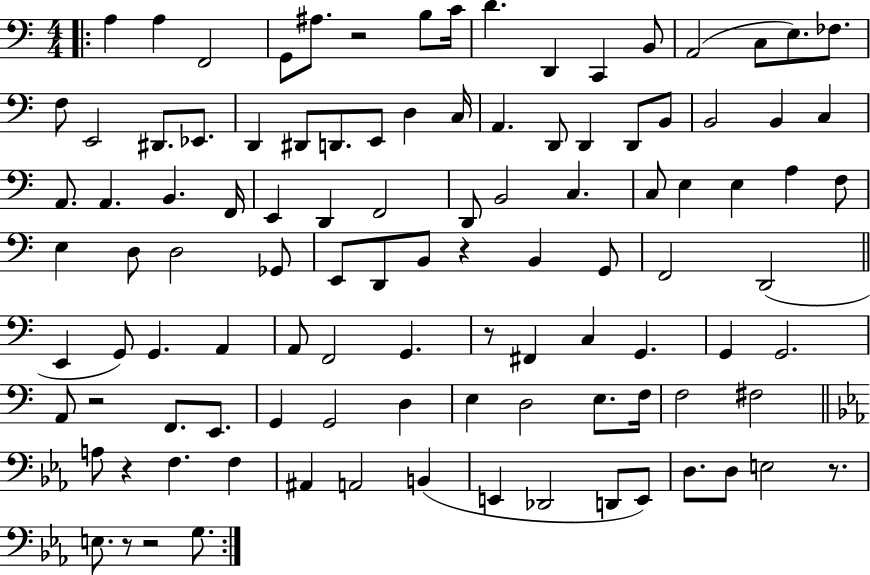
A3/q A3/q F2/h G2/e A#3/e. R/h B3/e C4/s D4/q. D2/q C2/q B2/e A2/h C3/e E3/e. Fb3/e. F3/e E2/h D#2/e. Eb2/e. D2/q D#2/e D2/e. E2/e D3/q C3/s A2/q. D2/e D2/q D2/e B2/e B2/h B2/q C3/q A2/e. A2/q. B2/q. F2/s E2/q D2/q F2/h D2/e B2/h C3/q. C3/e E3/q E3/q A3/q F3/e E3/q D3/e D3/h Gb2/e E2/e D2/e B2/e R/q B2/q G2/e F2/h D2/h E2/q G2/e G2/q. A2/q A2/e F2/h G2/q. R/e F#2/q C3/q G2/q. G2/q G2/h. A2/e R/h F2/e. E2/e. G2/q G2/h D3/q E3/q D3/h E3/e. F3/s F3/h F#3/h A3/e R/q F3/q. F3/q A#2/q A2/h B2/q E2/q Db2/h D2/e E2/e D3/e. D3/e E3/h R/e. E3/e. R/e R/h G3/e.